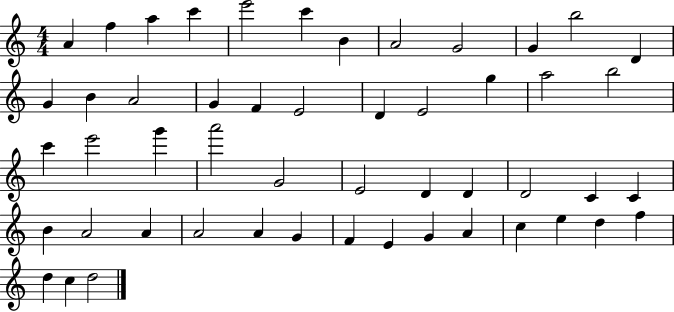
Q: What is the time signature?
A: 4/4